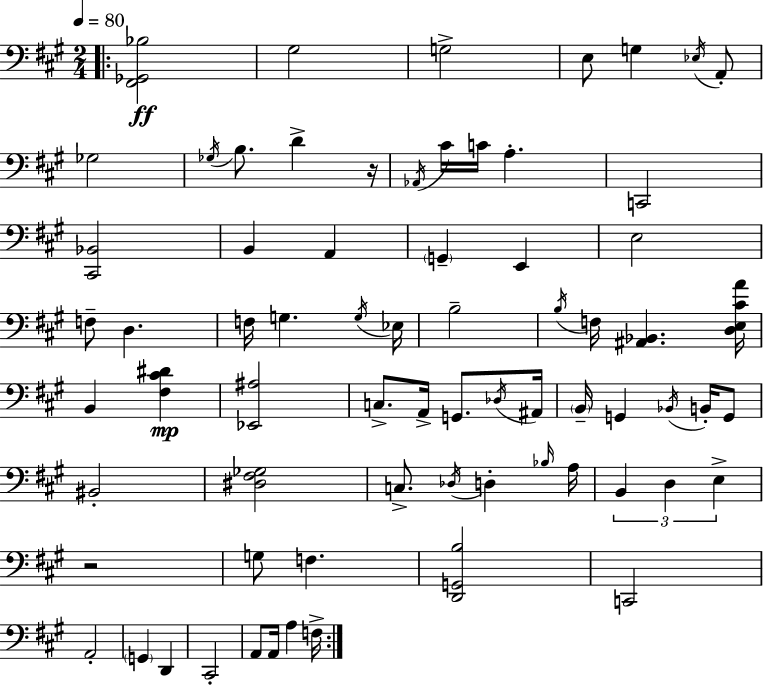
X:1
T:
M:2/4
L:1/8
Q:1/4=80
K:A clef=bass
|: !ff![F,,_G,,_B,]4 | G,4 | !accent!=G,4 | E, =G,2 {/_E,/2} .A,, |
_G,4 | {/_G,/2} B,3/2 !accent!D2 z/2 | {/_A,,/2} C/2 =C/2 .=A,3 | =C,,4 |
[C,,_B,,]4 | B,,2 A,,2 | !tenuto!=G,,2 E,,2 | E,4 |
!tenuto!=F, D,3 | =F,/2 =G,3 {/=G,/2} _E,/2 | !tenuto!B,4 | {/B,/2} =F,/2 [^A,,_B,,]3 [D,E,C=A]/2 |
B,,2 !mp![F,C^D]2 | [_E,,^A,]4 | !accent!=C,3/2 !accent!A,,/2 =G,,3/2 {/_D,/2} ^A,,/2 | !tenuto!B,,/2 =G,,2 {/_B,,/2} .=B,,/2 =G,, |
.^B,,4 | [^D,F,_G,]4 | !accent!=C,3/2 {/_D,/2} .=D,2 {_B,/2} A,/2 | (3B,,2 D,2 !accent!E,2 |
z4 | =G, =F,3 | [D,,=G,,B,]4 | =C,,4 |
.A,,4 | =G,,2 D,,2 | .C,,4 | A,, A,,/2 A,2 !accent!=F,/2 :|